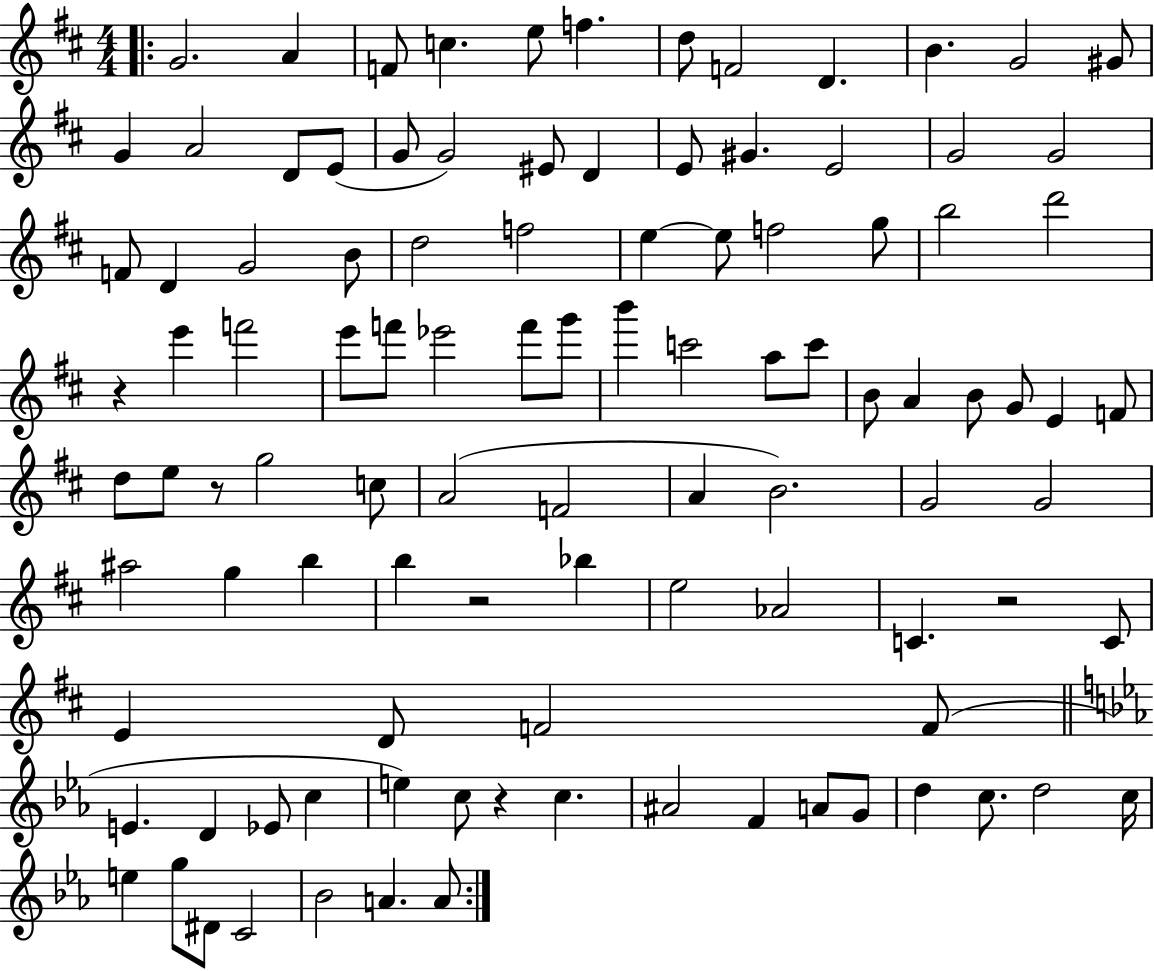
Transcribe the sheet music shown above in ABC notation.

X:1
T:
M:4/4
L:1/8
K:D
|: G6 A2 | =F =c3 e =f3 | d =F4 D3 | B3 G4 ^G |
G2 A4 D (E | G G4) ^E D2 | E ^G3 E4 | G4 G4 |
=F D2 G4 B | d4 =f4 | e2- e =f4 g | b4 d'4 |
z2 e'2 =f'4 | e' =f' _e'4 =f' g' | b'2 =c'4 a =c' | B A2 B G E2 =F |
d e z g4 =c | (A4 =F4 | A2 B6) | G4 G4 |
^a4 g2 b2 | b2 z4 _b2 | e4 _A4 | =C3 z4 =C |
E2 D =F4 (=F ||
K:Cm
=E3 D2 _E c2 | =e2) c z2 c3 | ^A4 F2 =A G | d2 c3/2 d4 c/2 |
=e2 g ^D C4 | B4 =A3 =A :|